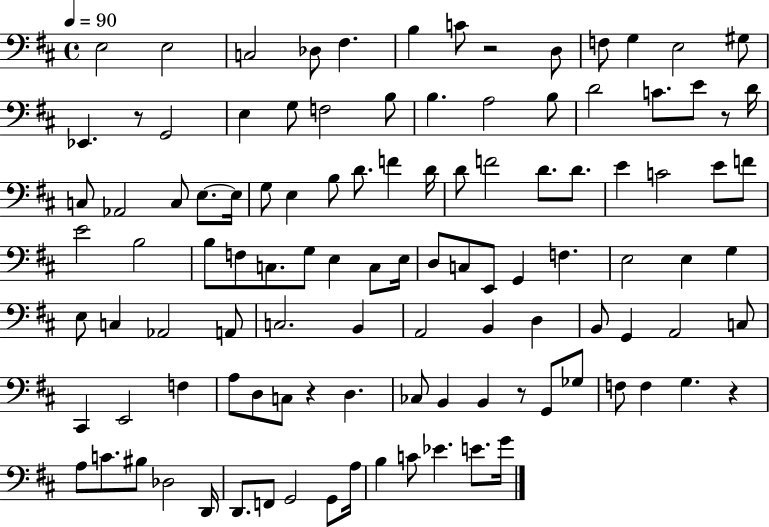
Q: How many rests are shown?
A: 6